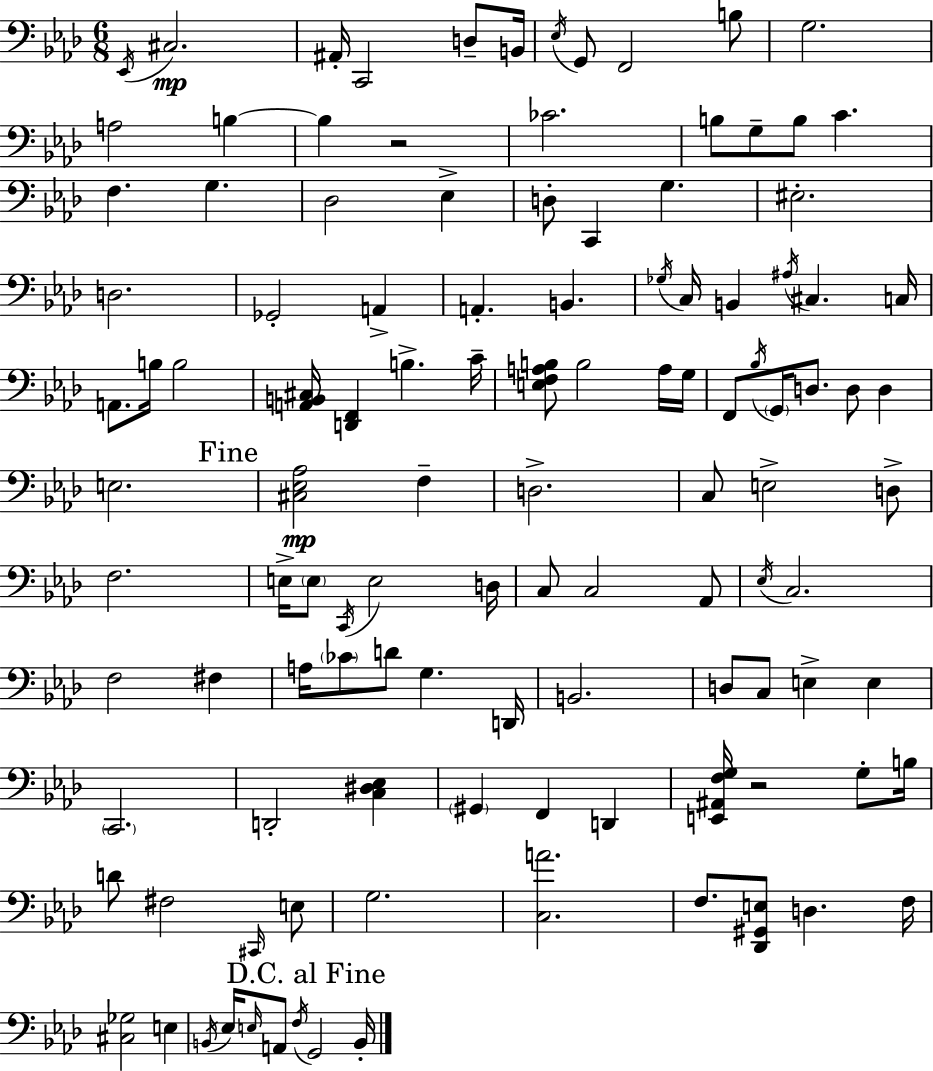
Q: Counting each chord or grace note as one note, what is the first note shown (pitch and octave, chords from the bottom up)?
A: Eb2